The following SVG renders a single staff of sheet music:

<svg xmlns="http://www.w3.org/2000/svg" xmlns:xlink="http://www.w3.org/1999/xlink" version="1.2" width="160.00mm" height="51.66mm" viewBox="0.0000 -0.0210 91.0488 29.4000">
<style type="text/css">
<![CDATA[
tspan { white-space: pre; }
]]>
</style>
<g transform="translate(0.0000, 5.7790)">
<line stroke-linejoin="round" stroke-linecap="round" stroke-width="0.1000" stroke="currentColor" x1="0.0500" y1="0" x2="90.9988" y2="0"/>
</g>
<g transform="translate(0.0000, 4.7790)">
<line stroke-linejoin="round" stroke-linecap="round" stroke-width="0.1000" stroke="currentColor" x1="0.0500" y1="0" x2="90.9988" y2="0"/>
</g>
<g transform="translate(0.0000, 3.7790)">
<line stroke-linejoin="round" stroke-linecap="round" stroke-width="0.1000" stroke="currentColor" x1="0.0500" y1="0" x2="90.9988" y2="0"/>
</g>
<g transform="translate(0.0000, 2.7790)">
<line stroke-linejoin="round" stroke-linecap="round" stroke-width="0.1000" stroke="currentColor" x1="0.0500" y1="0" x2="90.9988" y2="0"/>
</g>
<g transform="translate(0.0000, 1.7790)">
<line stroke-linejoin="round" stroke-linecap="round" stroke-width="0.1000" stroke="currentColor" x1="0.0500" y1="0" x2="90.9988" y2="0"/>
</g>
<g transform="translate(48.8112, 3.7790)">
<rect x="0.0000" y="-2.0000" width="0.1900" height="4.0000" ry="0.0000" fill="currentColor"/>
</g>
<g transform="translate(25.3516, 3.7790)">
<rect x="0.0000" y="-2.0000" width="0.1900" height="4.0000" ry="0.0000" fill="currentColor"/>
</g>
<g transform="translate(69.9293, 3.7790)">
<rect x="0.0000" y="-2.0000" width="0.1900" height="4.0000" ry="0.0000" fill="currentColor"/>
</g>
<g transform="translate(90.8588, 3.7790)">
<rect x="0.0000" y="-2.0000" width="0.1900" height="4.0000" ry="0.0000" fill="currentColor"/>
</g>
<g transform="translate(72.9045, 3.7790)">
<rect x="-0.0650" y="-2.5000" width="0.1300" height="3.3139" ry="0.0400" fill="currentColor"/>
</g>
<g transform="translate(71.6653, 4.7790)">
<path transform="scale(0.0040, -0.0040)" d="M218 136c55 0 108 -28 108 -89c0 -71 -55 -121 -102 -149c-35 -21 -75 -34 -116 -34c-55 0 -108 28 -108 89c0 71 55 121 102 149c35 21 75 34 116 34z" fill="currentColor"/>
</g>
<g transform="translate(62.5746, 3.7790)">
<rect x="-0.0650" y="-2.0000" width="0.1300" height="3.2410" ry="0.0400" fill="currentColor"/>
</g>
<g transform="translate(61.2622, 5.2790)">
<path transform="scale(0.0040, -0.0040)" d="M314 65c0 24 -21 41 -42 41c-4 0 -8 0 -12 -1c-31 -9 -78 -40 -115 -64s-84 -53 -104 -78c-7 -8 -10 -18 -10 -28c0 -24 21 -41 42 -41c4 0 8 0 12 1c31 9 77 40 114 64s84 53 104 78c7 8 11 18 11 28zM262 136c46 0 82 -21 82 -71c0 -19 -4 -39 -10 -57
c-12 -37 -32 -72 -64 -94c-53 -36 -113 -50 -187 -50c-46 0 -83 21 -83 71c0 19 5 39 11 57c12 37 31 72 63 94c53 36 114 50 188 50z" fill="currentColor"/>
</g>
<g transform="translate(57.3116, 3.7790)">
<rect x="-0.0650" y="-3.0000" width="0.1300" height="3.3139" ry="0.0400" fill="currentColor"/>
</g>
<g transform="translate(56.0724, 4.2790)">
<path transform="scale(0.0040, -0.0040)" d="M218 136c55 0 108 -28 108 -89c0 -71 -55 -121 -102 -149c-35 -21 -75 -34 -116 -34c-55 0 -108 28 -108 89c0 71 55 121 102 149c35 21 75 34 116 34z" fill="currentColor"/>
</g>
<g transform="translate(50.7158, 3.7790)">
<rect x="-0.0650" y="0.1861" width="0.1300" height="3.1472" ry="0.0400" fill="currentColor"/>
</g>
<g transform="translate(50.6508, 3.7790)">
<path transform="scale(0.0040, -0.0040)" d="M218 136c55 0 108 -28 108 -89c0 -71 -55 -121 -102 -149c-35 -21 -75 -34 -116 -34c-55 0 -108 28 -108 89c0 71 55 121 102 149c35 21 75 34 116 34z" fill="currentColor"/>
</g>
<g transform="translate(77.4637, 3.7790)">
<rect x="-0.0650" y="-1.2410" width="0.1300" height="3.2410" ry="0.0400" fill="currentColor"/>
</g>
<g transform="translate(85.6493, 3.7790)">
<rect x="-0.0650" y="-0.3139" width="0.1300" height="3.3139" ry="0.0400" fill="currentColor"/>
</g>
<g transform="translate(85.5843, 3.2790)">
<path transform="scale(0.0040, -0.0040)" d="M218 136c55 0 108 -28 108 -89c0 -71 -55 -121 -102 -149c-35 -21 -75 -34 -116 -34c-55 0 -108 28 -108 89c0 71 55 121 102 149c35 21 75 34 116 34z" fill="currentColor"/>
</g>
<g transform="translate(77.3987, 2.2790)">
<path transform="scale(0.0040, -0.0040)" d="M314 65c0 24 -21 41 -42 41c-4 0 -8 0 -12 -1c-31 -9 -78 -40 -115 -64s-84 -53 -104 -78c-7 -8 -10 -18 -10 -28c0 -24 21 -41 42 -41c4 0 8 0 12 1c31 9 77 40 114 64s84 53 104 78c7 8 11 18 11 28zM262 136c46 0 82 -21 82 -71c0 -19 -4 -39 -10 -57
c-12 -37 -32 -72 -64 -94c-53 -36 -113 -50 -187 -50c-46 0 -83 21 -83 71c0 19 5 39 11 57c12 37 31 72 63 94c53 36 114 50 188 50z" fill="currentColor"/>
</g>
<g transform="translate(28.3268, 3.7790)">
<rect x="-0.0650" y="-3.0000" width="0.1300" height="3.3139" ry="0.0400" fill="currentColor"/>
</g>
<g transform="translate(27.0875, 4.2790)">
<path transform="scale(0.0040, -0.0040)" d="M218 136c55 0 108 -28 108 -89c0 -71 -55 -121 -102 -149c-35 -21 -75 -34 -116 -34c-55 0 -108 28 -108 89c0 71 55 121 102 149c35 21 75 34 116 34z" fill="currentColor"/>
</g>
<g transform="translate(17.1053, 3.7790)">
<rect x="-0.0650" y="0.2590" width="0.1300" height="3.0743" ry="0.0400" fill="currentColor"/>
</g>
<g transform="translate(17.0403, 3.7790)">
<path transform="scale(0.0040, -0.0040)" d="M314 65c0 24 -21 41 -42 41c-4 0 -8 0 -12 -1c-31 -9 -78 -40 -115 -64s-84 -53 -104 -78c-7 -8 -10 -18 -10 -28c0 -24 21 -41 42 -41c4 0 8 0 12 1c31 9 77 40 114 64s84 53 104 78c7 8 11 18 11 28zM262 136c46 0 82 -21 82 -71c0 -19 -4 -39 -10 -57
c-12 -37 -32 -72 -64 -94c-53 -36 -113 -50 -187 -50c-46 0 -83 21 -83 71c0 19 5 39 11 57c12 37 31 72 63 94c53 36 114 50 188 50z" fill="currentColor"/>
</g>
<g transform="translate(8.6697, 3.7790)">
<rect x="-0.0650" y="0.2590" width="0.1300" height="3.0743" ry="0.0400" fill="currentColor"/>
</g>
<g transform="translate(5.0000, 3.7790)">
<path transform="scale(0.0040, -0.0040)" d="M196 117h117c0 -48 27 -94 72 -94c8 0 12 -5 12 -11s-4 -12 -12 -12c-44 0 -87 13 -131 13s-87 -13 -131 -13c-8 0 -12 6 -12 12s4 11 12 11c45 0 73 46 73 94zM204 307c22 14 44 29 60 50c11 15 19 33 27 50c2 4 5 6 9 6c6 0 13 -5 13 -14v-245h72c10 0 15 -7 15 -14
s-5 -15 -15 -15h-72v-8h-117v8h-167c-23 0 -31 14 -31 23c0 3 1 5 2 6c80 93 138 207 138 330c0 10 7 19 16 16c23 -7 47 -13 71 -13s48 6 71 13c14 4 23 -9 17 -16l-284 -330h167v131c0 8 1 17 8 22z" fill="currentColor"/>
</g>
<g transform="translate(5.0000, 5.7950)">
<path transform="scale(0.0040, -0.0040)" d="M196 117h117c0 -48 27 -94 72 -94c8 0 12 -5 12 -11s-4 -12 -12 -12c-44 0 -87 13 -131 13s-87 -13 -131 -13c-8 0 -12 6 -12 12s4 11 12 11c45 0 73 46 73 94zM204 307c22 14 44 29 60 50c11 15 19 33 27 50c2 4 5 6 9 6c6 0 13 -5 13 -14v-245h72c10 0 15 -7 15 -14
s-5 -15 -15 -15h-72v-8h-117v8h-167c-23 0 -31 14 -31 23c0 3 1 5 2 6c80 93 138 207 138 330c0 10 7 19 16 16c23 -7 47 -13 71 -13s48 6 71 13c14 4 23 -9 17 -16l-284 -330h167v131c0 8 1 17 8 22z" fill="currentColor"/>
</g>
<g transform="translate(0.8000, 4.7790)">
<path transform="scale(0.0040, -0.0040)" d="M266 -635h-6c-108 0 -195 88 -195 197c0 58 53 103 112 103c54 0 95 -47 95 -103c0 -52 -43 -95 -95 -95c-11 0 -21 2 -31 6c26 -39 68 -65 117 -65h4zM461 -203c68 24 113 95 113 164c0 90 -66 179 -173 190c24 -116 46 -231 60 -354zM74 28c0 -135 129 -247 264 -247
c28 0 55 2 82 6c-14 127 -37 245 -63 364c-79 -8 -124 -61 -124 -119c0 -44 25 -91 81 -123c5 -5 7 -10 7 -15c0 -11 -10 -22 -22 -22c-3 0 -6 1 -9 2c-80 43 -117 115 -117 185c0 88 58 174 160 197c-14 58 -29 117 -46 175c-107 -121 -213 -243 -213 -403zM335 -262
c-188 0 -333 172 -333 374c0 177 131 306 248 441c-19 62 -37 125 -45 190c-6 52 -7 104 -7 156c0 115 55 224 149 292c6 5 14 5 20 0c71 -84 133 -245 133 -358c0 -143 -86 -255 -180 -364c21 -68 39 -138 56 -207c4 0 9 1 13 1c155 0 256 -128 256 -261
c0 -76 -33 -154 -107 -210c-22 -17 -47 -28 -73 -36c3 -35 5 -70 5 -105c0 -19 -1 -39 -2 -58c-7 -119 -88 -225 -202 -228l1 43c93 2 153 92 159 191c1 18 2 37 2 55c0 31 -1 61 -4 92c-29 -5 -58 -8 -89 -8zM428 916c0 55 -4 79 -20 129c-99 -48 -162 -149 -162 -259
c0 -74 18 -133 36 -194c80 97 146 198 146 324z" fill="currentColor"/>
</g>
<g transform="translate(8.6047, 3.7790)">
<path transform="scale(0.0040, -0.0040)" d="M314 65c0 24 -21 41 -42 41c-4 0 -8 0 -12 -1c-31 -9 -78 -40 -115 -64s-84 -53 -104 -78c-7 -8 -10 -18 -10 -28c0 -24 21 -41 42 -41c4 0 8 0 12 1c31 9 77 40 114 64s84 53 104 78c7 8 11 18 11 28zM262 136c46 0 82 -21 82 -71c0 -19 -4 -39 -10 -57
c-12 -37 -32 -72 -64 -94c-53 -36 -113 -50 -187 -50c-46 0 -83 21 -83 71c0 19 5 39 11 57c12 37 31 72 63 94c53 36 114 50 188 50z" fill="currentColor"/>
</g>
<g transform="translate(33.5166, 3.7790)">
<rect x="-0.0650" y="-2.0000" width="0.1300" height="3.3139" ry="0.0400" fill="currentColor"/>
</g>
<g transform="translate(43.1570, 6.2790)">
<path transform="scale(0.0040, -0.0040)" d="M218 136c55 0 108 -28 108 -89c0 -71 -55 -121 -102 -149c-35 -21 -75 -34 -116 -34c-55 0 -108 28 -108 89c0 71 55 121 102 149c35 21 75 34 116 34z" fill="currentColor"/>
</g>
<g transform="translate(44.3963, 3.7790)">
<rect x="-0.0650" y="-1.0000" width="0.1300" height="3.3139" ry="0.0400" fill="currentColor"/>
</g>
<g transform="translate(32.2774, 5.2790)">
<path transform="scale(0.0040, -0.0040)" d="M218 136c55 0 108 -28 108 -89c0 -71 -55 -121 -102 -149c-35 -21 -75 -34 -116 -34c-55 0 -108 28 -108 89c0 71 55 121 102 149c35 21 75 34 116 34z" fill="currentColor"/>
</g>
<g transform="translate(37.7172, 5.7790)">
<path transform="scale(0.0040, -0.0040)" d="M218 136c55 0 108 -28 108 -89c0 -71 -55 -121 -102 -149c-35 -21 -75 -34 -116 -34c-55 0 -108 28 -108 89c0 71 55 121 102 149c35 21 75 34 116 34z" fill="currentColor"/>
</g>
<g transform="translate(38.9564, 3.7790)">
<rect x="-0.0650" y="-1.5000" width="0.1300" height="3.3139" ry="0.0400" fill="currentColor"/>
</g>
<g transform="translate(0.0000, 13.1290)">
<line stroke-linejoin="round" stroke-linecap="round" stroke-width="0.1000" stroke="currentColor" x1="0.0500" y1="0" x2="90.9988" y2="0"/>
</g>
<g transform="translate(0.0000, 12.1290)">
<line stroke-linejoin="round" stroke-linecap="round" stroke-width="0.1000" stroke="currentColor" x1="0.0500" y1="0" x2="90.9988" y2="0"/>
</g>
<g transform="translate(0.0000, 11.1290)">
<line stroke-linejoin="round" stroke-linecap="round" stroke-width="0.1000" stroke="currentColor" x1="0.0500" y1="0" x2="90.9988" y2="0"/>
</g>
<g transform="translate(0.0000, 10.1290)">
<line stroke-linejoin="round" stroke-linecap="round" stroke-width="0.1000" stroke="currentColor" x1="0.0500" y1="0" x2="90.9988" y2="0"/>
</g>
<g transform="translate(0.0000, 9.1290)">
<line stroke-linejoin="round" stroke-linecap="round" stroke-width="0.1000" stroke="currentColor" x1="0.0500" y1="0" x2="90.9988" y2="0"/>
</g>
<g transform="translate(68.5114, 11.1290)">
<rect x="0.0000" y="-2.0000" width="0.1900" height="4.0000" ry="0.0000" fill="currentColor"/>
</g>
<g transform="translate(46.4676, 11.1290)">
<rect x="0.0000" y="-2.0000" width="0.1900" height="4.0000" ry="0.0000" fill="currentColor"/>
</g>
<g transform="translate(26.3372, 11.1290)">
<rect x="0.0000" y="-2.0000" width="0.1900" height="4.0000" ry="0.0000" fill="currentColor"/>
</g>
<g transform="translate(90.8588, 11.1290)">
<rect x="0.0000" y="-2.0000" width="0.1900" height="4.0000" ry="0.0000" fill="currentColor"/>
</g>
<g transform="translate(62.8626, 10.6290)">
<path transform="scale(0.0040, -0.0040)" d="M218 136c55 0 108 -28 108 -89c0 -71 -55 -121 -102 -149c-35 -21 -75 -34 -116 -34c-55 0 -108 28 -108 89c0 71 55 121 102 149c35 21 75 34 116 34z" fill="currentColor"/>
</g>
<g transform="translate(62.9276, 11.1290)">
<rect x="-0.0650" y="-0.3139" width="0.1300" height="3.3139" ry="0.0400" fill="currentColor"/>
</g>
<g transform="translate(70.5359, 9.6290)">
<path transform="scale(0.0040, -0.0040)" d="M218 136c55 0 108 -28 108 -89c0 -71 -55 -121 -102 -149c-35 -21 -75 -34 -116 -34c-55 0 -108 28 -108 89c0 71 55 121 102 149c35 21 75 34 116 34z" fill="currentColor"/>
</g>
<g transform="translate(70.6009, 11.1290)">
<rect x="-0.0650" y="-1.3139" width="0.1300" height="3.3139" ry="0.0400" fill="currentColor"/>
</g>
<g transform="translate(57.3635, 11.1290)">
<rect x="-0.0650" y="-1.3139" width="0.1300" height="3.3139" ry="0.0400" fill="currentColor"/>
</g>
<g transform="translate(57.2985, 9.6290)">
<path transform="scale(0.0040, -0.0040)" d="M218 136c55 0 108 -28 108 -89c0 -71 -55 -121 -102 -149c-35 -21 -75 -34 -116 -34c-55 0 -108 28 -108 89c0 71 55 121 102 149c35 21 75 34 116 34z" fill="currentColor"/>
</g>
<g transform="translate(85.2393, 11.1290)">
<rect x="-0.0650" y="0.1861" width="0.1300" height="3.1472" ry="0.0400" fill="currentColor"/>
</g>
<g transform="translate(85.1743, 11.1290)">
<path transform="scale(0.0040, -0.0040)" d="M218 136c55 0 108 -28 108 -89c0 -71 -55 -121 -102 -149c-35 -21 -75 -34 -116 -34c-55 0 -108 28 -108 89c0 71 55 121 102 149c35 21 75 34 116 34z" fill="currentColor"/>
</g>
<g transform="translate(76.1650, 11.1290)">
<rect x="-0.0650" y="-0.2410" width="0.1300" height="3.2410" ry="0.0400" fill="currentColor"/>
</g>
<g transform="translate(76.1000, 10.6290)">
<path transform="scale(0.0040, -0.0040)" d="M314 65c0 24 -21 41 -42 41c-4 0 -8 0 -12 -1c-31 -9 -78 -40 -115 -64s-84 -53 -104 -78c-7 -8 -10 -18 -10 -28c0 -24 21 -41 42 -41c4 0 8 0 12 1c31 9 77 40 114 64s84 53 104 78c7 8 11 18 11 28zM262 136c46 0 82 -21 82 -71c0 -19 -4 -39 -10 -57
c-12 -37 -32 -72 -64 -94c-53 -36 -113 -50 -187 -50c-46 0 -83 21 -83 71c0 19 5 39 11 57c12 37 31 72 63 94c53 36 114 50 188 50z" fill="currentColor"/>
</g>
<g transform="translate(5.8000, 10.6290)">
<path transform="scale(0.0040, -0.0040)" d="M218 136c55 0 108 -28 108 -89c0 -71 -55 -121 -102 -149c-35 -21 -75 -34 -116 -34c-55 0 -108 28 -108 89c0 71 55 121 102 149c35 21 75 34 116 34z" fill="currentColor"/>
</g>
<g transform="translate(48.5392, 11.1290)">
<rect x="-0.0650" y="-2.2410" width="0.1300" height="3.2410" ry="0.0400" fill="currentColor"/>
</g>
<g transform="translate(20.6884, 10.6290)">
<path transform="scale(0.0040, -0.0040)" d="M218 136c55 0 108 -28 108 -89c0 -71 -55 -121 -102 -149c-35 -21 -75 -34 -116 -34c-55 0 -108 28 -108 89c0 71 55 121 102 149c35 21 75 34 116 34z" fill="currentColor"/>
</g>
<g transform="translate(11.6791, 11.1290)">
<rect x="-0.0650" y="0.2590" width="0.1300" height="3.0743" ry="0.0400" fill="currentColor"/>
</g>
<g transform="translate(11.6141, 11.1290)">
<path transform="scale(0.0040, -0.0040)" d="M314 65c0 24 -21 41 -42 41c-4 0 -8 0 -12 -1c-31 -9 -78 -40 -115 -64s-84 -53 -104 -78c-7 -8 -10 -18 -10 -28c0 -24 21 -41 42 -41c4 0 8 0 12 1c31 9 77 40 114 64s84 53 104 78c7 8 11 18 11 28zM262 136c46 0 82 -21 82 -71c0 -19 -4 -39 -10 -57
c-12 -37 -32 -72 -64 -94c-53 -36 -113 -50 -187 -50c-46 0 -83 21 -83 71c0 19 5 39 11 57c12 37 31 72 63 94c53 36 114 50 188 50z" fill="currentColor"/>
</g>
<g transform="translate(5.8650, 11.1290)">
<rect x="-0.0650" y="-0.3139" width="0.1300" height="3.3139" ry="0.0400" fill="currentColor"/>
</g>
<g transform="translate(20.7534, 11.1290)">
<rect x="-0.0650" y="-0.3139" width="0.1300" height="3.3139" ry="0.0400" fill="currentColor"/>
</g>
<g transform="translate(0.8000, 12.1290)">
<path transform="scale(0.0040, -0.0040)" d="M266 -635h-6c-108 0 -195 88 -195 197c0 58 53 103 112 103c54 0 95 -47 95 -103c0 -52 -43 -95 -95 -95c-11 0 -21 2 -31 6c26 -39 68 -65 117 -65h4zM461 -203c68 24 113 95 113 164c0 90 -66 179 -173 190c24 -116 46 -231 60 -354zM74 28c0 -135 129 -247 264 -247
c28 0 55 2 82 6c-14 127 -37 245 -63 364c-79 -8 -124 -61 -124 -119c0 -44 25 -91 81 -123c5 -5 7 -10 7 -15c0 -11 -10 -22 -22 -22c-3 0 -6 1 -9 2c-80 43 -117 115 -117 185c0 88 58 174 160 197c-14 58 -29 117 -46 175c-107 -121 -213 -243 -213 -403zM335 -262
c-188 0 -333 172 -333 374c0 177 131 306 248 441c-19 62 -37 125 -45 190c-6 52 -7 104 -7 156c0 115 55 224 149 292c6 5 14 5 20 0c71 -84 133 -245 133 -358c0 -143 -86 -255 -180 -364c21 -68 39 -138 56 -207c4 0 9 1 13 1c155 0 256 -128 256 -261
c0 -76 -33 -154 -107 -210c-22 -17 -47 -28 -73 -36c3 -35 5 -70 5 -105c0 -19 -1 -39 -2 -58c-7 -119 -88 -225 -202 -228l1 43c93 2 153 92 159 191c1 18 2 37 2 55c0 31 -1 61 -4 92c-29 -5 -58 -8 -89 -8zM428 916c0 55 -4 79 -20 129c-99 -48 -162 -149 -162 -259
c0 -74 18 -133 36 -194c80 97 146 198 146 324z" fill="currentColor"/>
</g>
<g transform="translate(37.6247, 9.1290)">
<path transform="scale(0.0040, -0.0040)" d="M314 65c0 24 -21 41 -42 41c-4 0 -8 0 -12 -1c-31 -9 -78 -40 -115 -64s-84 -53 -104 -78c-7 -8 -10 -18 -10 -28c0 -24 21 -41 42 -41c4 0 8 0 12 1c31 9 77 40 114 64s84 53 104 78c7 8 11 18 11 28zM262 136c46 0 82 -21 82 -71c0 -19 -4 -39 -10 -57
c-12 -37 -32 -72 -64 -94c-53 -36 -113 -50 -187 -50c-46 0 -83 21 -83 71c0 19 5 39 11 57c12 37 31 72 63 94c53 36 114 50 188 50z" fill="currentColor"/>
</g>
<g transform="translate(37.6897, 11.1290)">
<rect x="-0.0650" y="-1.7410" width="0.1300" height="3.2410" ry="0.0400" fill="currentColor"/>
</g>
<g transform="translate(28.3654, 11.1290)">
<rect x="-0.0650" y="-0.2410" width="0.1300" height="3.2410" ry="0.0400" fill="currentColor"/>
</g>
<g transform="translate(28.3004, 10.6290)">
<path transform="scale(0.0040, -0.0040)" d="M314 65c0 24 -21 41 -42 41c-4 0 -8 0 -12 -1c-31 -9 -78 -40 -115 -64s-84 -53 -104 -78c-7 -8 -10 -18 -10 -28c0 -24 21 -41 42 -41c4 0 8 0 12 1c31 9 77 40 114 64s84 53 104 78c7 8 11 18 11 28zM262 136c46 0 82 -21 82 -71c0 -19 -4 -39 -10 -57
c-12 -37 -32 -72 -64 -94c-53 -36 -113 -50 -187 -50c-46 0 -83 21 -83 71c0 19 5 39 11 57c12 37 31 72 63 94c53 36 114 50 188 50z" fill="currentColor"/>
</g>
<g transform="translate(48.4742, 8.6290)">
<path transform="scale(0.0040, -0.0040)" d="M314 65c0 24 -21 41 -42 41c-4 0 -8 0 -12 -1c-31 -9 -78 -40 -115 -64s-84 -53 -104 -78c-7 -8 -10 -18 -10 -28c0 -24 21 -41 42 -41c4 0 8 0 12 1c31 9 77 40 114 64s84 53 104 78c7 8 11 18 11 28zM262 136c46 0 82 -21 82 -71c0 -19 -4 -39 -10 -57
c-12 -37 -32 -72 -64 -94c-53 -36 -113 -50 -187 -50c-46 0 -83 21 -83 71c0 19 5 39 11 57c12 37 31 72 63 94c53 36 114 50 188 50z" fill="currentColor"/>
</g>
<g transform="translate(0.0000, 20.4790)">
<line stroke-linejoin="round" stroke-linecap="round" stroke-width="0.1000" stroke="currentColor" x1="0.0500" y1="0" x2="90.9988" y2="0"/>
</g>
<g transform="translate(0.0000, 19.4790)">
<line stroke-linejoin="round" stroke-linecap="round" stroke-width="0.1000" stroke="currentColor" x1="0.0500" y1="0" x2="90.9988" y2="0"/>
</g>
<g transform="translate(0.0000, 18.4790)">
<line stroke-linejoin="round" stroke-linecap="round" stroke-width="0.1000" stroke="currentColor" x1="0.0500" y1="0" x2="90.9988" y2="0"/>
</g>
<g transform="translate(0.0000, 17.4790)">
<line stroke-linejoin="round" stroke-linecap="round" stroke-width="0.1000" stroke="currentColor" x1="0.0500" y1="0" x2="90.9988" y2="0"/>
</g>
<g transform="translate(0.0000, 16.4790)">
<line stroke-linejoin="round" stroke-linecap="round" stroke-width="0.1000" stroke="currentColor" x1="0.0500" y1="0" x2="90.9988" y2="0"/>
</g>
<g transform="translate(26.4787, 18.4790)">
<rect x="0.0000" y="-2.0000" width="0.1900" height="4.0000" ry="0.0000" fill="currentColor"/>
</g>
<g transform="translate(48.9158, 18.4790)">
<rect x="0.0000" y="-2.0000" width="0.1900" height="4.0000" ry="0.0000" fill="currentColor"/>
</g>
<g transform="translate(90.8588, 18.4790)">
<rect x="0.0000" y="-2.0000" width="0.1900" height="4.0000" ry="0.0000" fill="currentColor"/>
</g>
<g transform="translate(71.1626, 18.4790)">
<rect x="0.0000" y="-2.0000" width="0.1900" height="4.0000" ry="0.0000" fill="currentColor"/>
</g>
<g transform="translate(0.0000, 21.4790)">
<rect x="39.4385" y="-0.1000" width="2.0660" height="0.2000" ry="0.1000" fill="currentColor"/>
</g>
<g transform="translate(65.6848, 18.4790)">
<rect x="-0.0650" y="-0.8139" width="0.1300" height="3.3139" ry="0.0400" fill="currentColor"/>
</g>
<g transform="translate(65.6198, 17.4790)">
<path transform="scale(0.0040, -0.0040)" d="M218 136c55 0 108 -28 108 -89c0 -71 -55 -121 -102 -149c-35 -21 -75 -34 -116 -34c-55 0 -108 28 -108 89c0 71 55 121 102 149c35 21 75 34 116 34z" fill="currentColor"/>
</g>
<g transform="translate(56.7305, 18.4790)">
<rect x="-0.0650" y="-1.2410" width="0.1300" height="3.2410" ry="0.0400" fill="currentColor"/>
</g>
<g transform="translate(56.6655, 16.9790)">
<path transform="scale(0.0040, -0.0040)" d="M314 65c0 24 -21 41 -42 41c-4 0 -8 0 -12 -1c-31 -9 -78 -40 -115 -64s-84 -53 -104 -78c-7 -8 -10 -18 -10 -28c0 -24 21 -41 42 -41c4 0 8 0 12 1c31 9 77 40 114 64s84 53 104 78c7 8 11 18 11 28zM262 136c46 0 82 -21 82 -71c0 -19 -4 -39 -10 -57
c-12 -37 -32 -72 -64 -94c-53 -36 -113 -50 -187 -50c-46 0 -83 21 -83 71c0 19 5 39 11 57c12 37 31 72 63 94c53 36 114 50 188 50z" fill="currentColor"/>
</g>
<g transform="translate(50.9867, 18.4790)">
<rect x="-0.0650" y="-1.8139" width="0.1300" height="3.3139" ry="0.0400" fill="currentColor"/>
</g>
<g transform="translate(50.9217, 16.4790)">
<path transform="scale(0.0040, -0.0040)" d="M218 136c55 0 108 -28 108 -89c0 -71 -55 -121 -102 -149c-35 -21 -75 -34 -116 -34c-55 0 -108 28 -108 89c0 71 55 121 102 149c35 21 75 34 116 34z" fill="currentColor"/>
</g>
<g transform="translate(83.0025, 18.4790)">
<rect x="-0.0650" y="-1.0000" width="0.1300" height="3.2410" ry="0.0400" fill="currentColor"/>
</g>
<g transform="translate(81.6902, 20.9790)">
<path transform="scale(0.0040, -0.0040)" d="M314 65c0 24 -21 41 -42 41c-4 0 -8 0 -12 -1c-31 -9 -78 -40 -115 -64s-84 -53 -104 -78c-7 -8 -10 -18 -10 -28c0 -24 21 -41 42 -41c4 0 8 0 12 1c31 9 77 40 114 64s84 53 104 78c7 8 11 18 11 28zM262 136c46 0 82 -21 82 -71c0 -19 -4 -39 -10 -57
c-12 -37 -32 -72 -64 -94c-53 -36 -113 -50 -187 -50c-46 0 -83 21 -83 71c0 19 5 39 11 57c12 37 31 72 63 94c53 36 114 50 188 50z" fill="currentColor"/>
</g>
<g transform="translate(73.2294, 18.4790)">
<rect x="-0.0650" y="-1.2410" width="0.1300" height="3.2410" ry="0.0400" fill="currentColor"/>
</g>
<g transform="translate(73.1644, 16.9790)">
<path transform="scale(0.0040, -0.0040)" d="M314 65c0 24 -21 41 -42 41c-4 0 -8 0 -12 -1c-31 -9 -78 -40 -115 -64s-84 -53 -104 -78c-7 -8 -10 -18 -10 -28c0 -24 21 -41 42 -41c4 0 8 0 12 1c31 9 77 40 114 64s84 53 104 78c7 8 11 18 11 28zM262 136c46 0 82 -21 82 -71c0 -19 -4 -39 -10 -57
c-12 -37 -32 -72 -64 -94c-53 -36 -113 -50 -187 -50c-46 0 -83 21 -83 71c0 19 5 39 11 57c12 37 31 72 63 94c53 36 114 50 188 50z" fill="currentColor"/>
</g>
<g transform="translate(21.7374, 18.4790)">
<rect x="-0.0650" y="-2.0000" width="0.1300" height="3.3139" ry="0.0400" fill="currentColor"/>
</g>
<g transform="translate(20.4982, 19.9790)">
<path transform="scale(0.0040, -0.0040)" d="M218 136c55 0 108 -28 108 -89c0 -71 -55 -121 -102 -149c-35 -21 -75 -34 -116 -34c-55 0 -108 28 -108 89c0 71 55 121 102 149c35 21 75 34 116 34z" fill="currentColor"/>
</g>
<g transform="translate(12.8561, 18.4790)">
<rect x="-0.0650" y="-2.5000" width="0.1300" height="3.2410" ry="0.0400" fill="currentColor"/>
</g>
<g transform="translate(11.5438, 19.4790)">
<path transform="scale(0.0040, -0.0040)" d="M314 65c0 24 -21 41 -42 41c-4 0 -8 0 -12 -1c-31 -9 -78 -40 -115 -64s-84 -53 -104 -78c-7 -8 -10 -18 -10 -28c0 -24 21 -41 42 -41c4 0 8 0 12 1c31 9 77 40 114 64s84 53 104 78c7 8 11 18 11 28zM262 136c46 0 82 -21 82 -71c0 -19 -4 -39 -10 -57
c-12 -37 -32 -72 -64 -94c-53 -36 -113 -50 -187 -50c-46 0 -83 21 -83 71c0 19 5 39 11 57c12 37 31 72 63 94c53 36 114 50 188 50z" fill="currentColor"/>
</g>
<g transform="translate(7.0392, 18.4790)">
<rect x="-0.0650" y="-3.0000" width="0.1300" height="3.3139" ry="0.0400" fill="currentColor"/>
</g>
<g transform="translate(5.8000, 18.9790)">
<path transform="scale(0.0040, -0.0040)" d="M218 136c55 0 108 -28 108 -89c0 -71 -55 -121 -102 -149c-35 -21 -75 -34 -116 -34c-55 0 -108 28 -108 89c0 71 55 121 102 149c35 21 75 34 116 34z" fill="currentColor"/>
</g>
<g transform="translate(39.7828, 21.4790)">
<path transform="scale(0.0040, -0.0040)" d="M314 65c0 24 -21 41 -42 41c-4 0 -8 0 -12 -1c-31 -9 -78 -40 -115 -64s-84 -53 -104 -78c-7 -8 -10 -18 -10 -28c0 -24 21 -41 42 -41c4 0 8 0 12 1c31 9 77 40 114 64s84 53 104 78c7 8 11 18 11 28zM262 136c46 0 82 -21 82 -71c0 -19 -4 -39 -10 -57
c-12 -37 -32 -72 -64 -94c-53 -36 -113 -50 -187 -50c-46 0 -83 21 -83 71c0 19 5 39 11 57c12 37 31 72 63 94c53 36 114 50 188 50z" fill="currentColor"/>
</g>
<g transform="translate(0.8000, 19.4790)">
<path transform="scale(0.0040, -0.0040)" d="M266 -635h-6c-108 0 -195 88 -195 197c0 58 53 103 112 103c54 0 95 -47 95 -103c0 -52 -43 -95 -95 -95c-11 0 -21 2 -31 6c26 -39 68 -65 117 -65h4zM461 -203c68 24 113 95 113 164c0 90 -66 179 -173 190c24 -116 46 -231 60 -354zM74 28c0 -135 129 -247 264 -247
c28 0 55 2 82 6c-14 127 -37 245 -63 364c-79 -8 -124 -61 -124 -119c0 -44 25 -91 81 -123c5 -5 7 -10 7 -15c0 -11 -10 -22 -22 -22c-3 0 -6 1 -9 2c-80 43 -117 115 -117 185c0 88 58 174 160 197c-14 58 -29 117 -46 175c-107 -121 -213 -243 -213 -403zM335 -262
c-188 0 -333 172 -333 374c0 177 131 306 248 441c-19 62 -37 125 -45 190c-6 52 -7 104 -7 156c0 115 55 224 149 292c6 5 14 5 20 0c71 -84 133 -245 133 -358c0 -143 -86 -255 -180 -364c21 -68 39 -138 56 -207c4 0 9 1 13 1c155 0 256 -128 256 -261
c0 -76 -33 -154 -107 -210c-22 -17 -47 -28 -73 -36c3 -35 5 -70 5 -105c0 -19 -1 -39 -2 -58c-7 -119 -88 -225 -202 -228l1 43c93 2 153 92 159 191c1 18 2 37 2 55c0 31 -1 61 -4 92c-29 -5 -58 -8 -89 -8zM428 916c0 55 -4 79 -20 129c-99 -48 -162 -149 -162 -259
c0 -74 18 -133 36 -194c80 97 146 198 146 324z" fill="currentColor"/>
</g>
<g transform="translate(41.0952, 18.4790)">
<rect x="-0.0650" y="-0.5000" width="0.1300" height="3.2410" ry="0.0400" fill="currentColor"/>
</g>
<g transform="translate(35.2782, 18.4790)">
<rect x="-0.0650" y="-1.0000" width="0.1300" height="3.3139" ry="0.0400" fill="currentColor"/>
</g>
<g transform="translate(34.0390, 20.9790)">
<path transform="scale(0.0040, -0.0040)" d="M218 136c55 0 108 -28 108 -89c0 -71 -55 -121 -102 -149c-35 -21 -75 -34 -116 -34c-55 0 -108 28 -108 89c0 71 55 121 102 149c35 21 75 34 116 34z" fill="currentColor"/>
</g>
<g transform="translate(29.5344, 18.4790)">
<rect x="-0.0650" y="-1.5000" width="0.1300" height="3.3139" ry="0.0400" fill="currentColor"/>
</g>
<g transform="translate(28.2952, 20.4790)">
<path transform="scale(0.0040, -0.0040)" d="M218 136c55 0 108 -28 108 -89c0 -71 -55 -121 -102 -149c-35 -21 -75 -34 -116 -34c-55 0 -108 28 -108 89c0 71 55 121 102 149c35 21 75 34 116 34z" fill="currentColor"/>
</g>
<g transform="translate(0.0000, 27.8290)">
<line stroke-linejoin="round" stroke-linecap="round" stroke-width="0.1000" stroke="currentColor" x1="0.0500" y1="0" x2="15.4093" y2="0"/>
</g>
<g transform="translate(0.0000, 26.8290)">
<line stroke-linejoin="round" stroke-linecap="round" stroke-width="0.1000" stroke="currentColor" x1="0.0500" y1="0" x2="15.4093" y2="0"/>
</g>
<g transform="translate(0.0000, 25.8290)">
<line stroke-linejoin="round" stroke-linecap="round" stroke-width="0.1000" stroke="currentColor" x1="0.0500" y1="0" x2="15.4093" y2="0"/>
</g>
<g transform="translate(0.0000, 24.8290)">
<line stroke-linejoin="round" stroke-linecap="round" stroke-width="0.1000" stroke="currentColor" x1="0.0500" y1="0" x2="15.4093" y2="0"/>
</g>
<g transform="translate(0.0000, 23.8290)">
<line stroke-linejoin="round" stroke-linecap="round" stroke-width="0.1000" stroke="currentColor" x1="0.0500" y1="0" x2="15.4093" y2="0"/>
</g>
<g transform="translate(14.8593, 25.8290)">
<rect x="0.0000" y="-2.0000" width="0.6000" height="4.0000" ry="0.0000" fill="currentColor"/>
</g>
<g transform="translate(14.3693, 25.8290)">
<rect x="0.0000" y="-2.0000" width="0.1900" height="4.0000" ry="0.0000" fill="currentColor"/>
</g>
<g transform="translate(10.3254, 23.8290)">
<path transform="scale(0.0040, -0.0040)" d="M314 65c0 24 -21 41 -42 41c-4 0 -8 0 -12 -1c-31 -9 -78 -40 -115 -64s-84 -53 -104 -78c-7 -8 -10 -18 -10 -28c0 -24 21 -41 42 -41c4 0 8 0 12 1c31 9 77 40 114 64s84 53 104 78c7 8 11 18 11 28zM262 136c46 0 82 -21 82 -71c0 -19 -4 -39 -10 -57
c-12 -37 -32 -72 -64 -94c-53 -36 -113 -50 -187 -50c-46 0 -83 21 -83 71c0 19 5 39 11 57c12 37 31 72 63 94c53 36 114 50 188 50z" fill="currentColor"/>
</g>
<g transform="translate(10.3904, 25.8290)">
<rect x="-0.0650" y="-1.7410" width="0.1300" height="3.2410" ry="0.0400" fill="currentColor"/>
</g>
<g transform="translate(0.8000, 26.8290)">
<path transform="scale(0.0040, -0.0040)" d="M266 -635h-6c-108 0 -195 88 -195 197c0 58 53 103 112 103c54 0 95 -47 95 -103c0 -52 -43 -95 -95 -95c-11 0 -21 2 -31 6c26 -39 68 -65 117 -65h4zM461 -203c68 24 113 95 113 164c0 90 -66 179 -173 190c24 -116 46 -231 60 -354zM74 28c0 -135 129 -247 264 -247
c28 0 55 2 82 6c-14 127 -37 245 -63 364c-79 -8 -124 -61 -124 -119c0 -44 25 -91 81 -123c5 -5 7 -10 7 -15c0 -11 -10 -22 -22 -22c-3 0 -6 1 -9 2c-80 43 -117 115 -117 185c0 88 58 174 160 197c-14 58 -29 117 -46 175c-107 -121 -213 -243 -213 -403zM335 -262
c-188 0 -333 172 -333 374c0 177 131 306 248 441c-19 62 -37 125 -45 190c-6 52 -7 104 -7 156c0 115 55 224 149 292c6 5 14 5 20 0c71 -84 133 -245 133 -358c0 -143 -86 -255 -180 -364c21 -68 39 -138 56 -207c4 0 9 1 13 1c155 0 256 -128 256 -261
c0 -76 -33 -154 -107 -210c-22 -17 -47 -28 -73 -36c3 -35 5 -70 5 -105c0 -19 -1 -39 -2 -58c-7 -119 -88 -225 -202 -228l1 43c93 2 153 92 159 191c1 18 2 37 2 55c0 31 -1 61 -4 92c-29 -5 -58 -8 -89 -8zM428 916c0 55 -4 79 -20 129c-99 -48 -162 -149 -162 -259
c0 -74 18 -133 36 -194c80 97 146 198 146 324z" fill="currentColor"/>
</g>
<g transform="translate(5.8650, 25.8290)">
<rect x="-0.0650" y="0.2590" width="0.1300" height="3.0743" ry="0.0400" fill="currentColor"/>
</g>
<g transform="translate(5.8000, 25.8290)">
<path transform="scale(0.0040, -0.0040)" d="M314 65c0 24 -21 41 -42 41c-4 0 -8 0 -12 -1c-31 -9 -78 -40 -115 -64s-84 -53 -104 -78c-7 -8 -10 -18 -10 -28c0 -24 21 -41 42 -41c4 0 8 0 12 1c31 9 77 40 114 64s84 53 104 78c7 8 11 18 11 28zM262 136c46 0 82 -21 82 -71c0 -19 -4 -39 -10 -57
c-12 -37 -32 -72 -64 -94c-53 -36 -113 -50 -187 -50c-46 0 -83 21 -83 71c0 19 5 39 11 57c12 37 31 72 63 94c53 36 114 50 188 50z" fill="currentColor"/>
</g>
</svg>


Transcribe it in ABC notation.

X:1
T:
M:4/4
L:1/8
K:C
B4 B4 | A2 F2 E2 D2 | B2 A2 F4 | G2 e4 c2 |
c2 B4 c2 | c4 f4 | g4 e2 c2 | e2 c4 B2 |
A2 G4 F2 | E2 D2 C4 | f2 e4 d2 | e4 D4 |
B4 f4 |]